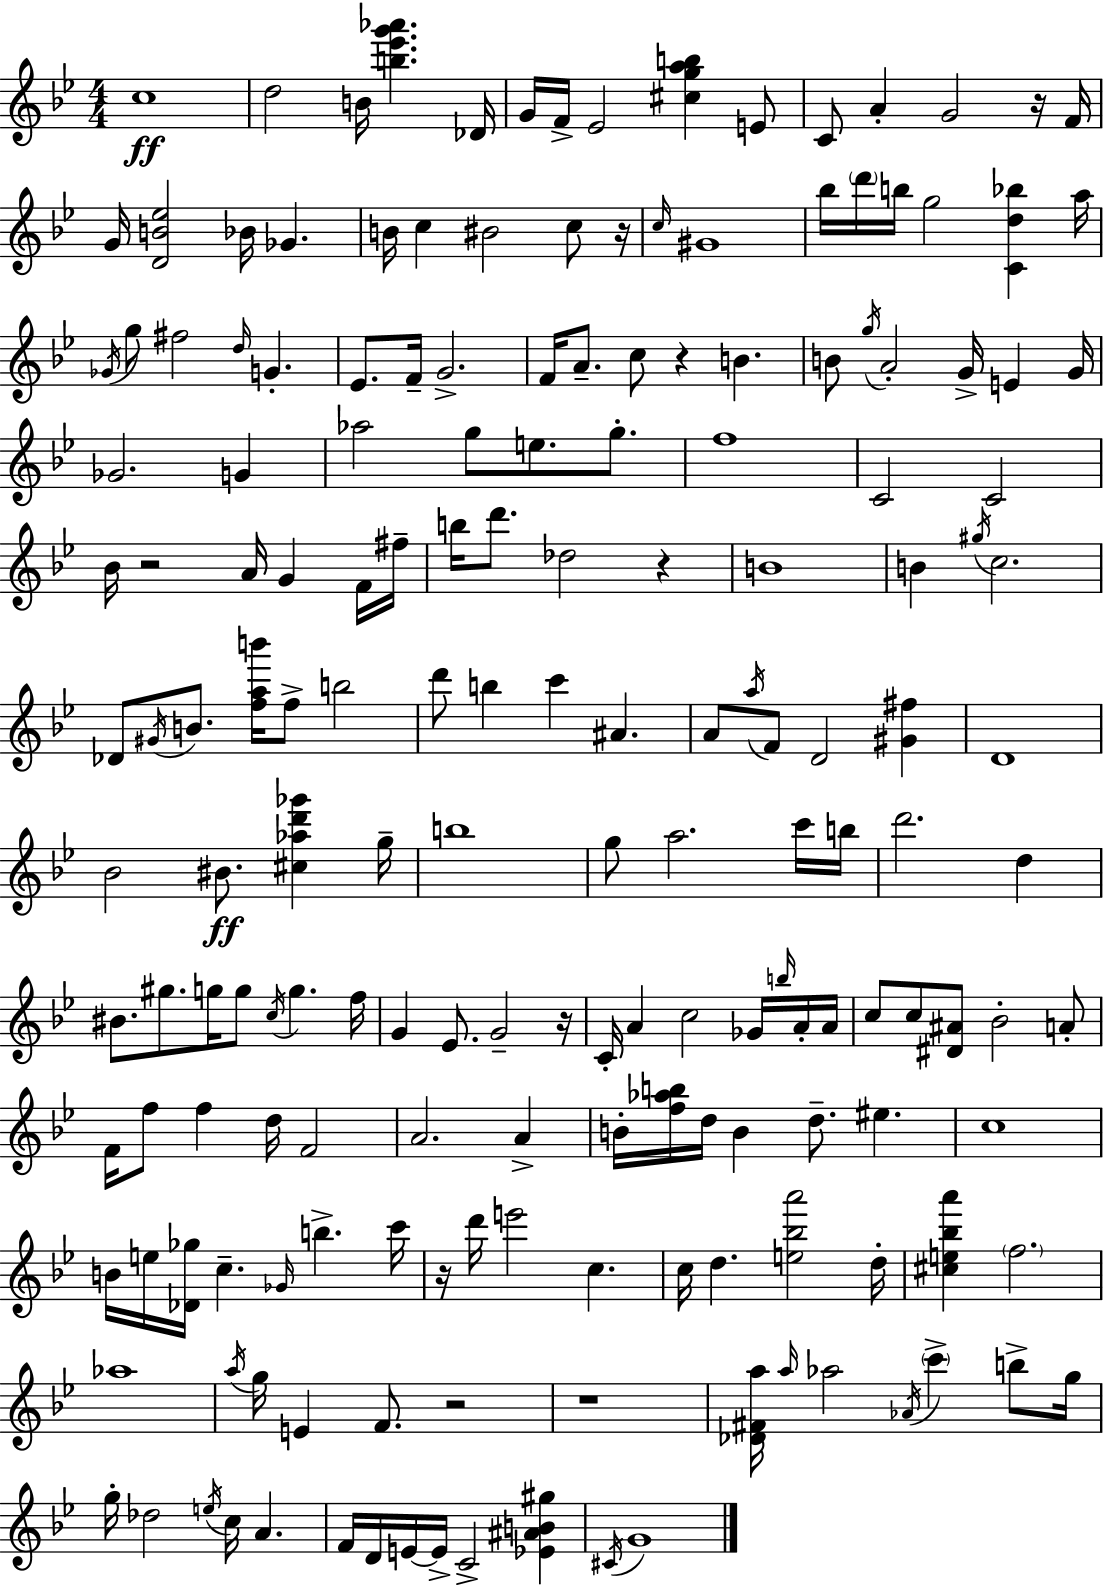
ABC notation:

X:1
T:
M:4/4
L:1/8
K:Bb
!ff!c8 | d4 =B/2 [=be'g'_a']3 _D/2 | G/2 !accent!F/2 E4 [^cga=b]2 =E | C .A2 G4 z/2 F/2 |
G/2 [D=Be]4 _B/2 _G3 | =B/2 c2 ^B4 c z/2 | {c/2} ^G8 | b/2 d'/2 =b/2 g4 [Cd_b]2 a/2 |
{/_G/2} =g ^f4 {d/2} .=G3 | E3/2 !tenuto!F/2 !accent!G6 | F/2 !tenuto!A3/2 c z2 =B3 | =B {/g/2} .A4 !accent!G/2 =E2 G/2 |
_G6 =G2 | _a4 g =e3/2 .g3/2 | f8 | C4 C4 |
B/2 z4 A/2 G2 F/2 !tenuto!^f/2 | =b/2 d'3/2 _d4 z2 | =B8 | =B2 {/^g/2} c6 |
_D {/^G/2} =B3/2 [fa=b']/2 !accent!f =b4 | d' =b2 c'2 ^A3 | A {/a/2} F D4 [^G^f]2 | D8 |
B4 !ff!^B3/2 [^c_ad'_g']2 !tenuto!=g/2 | =b8 | g a6 c'/2 =b/2 | d'6 d2 |
^B3/2 ^g3/2 =g/2 =g {/c/2} =g3 f/2 | G2 E3/2 !tenuto!G4 z/2 | .C/2 A2 c4 _G/2 {=b/2} .A/2 A/2 | c c [^D^A] .B4 .=A |
F/2 f f2 d/2 F4 | A6 !accent!A2 | .=B/2 [f_a=b]/2 d/2 =B2 !tenuto!d3/2 ^e3 | c8 |
=B/2 =e/2 [_D_g]/2 !tenuto!c3 {_G/2} !accent!=b3 c'/2 | z/2 d'/2 =e'4 c3 | c/2 d3 [=eba']4 .d/2 | [^c=eba']2 f6 |
_a8 | {/a/2} g/2 =E2 F3/2 z4 | z8 | [_D^Fa]/2 {a/2} _a4 {/_A/2} !accent!c'2 !accent!=b g/2 |
.g/2 _d4 {/=e/2} c/2 A3 | F/2 D/2 =E/2- !accent!=E/2 !accent!C4 [_E^A=B^g]2 | {/^C/2} G8 |]